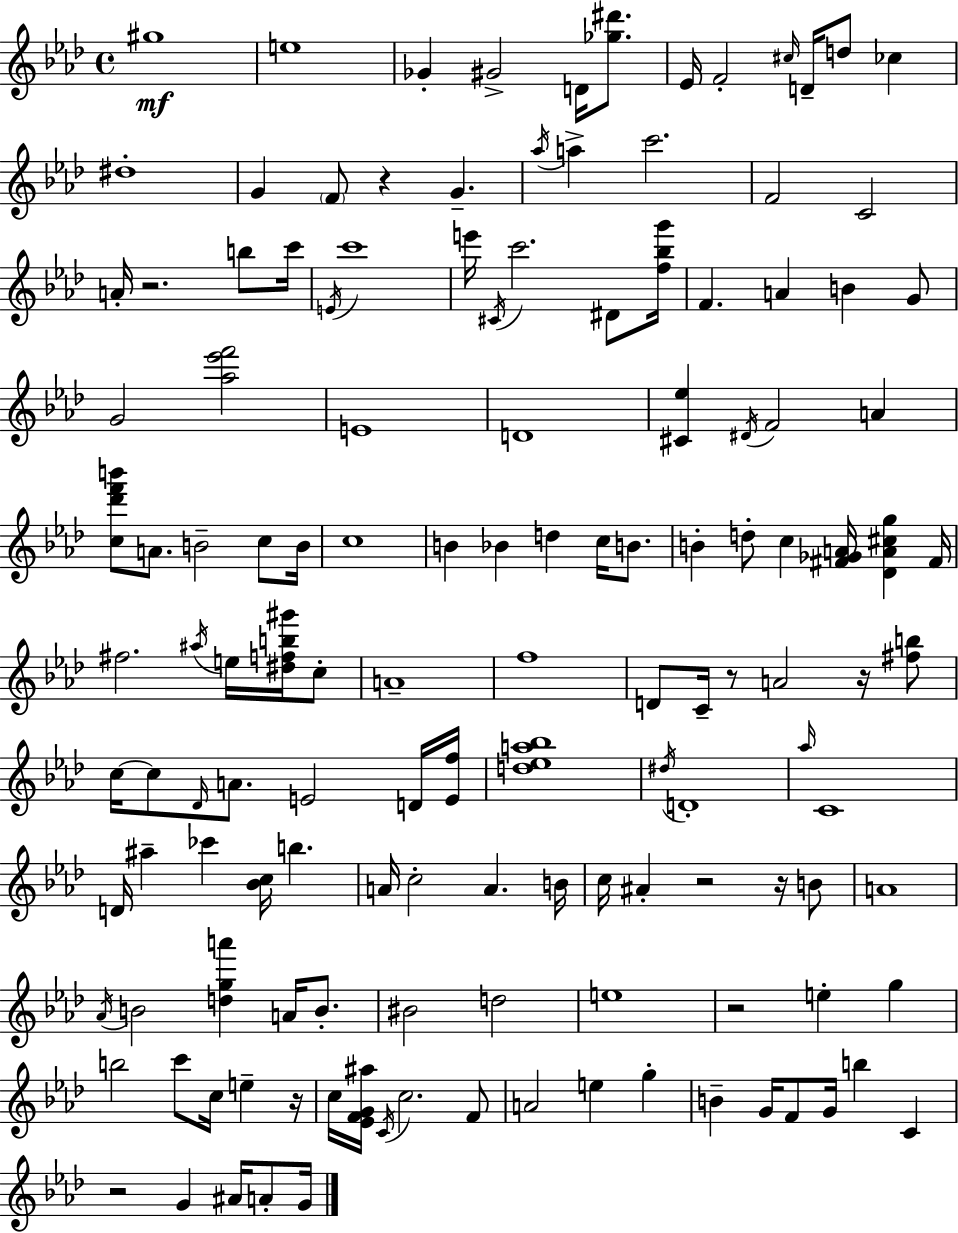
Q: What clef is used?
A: treble